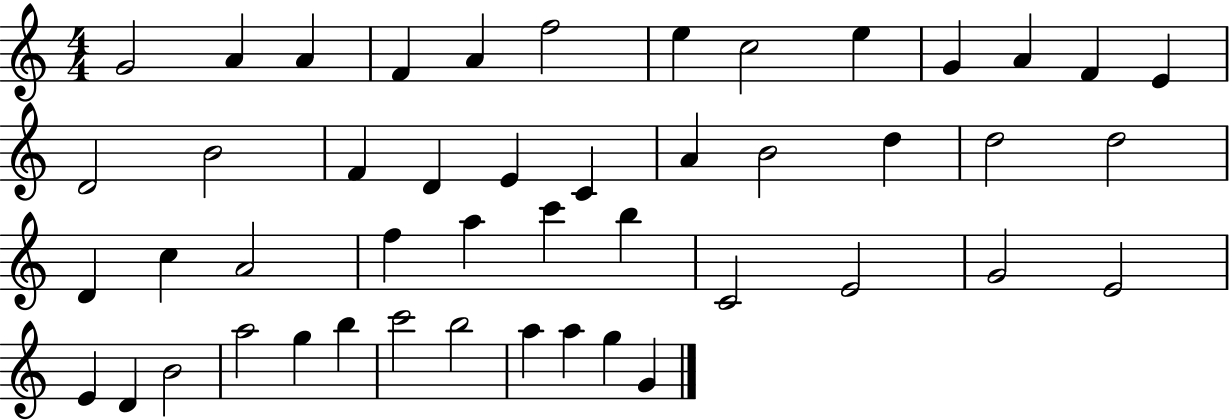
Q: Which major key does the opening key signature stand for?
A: C major